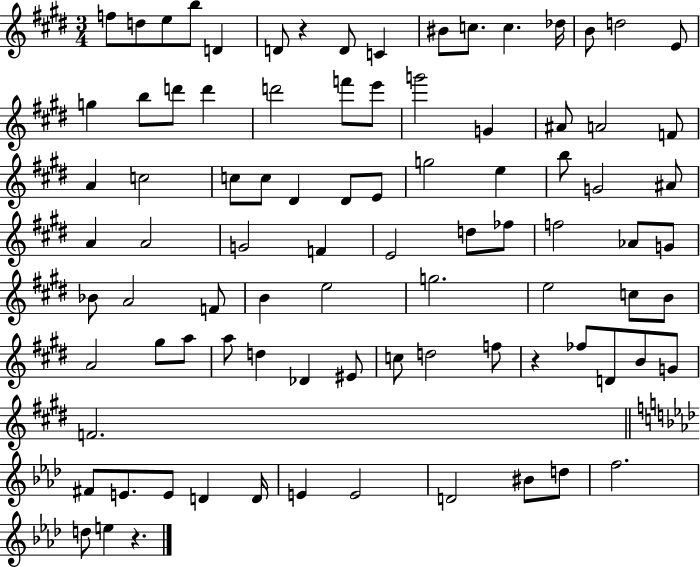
X:1
T:
M:3/4
L:1/8
K:E
=f =d e b =D2 | =D z2 =D =C2 | ^B =c3/2 =c3 _d/2 | B =d4 E |
=g2 b =d' =d'2 | =d'4 =f' e' | =g'4 =G2 | ^A =A4 =F |
A2 =c4 | =c =c D2 D E | =g4 e2 | b =G4 ^A |
A2 A4 | =G4 =F2 | E4 =d _f | =f4 _A =G |
_B A4 =F | B2 e4 | =g6 | e4 =c B |
A4 g a | a =d2 _D2 ^E | =c =d4 =f | z2 _f =D B =G |
=F6 ||
K:Ab
^F =E3/2 =E =D2 =D/2 | =E2 =E4 | =D4 ^B =d | f6 |
=d =e2 z3 |]